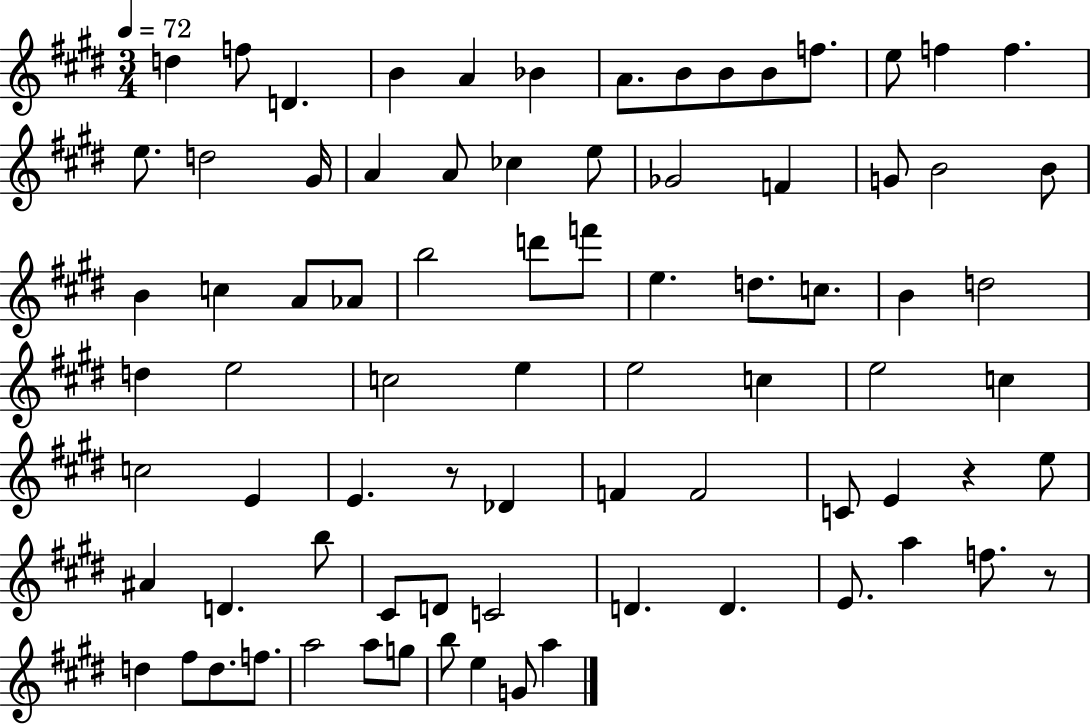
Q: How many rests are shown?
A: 3